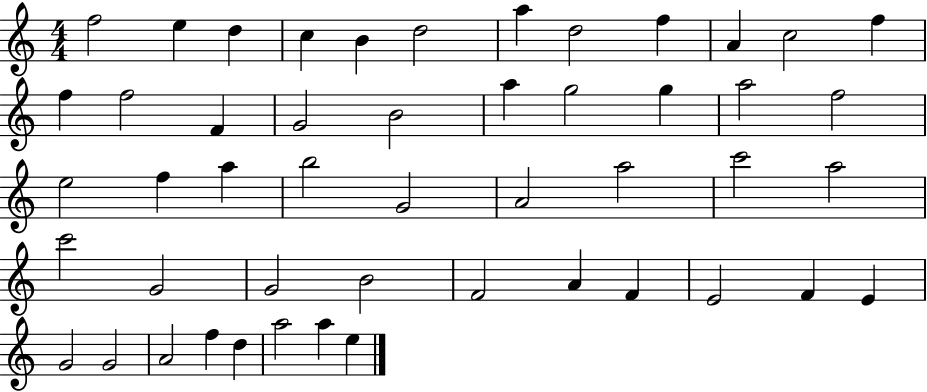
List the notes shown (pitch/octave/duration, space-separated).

F5/h E5/q D5/q C5/q B4/q D5/h A5/q D5/h F5/q A4/q C5/h F5/q F5/q F5/h F4/q G4/h B4/h A5/q G5/h G5/q A5/h F5/h E5/h F5/q A5/q B5/h G4/h A4/h A5/h C6/h A5/h C6/h G4/h G4/h B4/h F4/h A4/q F4/q E4/h F4/q E4/q G4/h G4/h A4/h F5/q D5/q A5/h A5/q E5/q